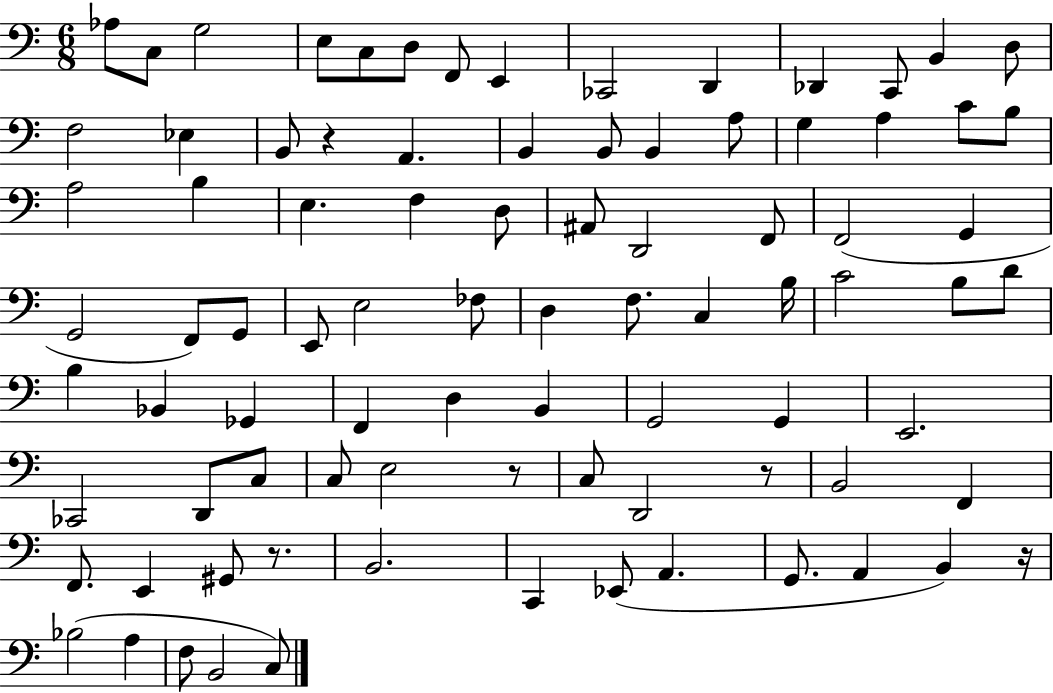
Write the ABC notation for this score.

X:1
T:
M:6/8
L:1/8
K:C clef=bass
_A, C, G,4 | E, C, D, F,, E,,2 | _C,,4 D,,2 | _D,,2 C,, B,,2 =D, |
F,4 _E,2 | B,, z2 A,,3 | B,,2 B,, B,,2 A, | G,2 A,2 C B, |
A,4 B,2 | E,3 F,2 D, | ^A,, D,,4 F,, | (F,,4 G,,2 |
G,,4 F,,) G,, | E,, E,4 _F, | D,2 F,3/2 C,2 B,/2 | C4 B, D |
B,2 _B,,2 _G,,2 | F,,2 D,2 B,,2 | G,,4 G,,2 | E,,6 |
_C,,4 D,, =C, | C, E,4 z | C, D,,4 z | B,,4 F,,2 |
F,,3/2 E,,2 ^G,, z3/2 | B,,6 | C,,2 (_E,, A,,3 | G,,3/2 A,,2 B,,2) z/2 |
(_B,4 A,2 | F, B,,4 C,) |]